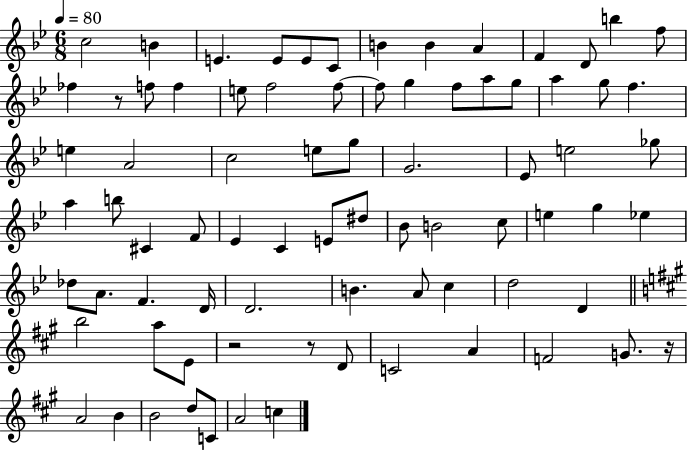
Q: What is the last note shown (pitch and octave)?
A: C5